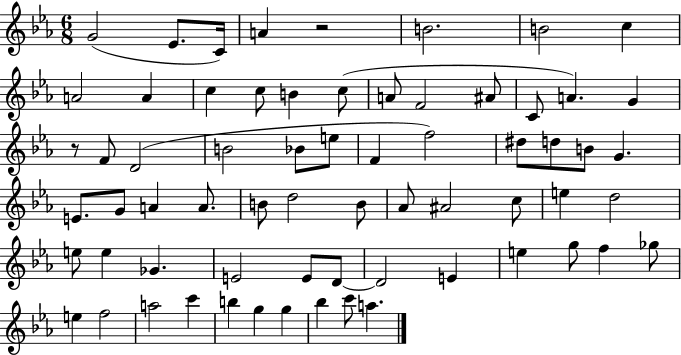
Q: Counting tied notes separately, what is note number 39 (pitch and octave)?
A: A#4